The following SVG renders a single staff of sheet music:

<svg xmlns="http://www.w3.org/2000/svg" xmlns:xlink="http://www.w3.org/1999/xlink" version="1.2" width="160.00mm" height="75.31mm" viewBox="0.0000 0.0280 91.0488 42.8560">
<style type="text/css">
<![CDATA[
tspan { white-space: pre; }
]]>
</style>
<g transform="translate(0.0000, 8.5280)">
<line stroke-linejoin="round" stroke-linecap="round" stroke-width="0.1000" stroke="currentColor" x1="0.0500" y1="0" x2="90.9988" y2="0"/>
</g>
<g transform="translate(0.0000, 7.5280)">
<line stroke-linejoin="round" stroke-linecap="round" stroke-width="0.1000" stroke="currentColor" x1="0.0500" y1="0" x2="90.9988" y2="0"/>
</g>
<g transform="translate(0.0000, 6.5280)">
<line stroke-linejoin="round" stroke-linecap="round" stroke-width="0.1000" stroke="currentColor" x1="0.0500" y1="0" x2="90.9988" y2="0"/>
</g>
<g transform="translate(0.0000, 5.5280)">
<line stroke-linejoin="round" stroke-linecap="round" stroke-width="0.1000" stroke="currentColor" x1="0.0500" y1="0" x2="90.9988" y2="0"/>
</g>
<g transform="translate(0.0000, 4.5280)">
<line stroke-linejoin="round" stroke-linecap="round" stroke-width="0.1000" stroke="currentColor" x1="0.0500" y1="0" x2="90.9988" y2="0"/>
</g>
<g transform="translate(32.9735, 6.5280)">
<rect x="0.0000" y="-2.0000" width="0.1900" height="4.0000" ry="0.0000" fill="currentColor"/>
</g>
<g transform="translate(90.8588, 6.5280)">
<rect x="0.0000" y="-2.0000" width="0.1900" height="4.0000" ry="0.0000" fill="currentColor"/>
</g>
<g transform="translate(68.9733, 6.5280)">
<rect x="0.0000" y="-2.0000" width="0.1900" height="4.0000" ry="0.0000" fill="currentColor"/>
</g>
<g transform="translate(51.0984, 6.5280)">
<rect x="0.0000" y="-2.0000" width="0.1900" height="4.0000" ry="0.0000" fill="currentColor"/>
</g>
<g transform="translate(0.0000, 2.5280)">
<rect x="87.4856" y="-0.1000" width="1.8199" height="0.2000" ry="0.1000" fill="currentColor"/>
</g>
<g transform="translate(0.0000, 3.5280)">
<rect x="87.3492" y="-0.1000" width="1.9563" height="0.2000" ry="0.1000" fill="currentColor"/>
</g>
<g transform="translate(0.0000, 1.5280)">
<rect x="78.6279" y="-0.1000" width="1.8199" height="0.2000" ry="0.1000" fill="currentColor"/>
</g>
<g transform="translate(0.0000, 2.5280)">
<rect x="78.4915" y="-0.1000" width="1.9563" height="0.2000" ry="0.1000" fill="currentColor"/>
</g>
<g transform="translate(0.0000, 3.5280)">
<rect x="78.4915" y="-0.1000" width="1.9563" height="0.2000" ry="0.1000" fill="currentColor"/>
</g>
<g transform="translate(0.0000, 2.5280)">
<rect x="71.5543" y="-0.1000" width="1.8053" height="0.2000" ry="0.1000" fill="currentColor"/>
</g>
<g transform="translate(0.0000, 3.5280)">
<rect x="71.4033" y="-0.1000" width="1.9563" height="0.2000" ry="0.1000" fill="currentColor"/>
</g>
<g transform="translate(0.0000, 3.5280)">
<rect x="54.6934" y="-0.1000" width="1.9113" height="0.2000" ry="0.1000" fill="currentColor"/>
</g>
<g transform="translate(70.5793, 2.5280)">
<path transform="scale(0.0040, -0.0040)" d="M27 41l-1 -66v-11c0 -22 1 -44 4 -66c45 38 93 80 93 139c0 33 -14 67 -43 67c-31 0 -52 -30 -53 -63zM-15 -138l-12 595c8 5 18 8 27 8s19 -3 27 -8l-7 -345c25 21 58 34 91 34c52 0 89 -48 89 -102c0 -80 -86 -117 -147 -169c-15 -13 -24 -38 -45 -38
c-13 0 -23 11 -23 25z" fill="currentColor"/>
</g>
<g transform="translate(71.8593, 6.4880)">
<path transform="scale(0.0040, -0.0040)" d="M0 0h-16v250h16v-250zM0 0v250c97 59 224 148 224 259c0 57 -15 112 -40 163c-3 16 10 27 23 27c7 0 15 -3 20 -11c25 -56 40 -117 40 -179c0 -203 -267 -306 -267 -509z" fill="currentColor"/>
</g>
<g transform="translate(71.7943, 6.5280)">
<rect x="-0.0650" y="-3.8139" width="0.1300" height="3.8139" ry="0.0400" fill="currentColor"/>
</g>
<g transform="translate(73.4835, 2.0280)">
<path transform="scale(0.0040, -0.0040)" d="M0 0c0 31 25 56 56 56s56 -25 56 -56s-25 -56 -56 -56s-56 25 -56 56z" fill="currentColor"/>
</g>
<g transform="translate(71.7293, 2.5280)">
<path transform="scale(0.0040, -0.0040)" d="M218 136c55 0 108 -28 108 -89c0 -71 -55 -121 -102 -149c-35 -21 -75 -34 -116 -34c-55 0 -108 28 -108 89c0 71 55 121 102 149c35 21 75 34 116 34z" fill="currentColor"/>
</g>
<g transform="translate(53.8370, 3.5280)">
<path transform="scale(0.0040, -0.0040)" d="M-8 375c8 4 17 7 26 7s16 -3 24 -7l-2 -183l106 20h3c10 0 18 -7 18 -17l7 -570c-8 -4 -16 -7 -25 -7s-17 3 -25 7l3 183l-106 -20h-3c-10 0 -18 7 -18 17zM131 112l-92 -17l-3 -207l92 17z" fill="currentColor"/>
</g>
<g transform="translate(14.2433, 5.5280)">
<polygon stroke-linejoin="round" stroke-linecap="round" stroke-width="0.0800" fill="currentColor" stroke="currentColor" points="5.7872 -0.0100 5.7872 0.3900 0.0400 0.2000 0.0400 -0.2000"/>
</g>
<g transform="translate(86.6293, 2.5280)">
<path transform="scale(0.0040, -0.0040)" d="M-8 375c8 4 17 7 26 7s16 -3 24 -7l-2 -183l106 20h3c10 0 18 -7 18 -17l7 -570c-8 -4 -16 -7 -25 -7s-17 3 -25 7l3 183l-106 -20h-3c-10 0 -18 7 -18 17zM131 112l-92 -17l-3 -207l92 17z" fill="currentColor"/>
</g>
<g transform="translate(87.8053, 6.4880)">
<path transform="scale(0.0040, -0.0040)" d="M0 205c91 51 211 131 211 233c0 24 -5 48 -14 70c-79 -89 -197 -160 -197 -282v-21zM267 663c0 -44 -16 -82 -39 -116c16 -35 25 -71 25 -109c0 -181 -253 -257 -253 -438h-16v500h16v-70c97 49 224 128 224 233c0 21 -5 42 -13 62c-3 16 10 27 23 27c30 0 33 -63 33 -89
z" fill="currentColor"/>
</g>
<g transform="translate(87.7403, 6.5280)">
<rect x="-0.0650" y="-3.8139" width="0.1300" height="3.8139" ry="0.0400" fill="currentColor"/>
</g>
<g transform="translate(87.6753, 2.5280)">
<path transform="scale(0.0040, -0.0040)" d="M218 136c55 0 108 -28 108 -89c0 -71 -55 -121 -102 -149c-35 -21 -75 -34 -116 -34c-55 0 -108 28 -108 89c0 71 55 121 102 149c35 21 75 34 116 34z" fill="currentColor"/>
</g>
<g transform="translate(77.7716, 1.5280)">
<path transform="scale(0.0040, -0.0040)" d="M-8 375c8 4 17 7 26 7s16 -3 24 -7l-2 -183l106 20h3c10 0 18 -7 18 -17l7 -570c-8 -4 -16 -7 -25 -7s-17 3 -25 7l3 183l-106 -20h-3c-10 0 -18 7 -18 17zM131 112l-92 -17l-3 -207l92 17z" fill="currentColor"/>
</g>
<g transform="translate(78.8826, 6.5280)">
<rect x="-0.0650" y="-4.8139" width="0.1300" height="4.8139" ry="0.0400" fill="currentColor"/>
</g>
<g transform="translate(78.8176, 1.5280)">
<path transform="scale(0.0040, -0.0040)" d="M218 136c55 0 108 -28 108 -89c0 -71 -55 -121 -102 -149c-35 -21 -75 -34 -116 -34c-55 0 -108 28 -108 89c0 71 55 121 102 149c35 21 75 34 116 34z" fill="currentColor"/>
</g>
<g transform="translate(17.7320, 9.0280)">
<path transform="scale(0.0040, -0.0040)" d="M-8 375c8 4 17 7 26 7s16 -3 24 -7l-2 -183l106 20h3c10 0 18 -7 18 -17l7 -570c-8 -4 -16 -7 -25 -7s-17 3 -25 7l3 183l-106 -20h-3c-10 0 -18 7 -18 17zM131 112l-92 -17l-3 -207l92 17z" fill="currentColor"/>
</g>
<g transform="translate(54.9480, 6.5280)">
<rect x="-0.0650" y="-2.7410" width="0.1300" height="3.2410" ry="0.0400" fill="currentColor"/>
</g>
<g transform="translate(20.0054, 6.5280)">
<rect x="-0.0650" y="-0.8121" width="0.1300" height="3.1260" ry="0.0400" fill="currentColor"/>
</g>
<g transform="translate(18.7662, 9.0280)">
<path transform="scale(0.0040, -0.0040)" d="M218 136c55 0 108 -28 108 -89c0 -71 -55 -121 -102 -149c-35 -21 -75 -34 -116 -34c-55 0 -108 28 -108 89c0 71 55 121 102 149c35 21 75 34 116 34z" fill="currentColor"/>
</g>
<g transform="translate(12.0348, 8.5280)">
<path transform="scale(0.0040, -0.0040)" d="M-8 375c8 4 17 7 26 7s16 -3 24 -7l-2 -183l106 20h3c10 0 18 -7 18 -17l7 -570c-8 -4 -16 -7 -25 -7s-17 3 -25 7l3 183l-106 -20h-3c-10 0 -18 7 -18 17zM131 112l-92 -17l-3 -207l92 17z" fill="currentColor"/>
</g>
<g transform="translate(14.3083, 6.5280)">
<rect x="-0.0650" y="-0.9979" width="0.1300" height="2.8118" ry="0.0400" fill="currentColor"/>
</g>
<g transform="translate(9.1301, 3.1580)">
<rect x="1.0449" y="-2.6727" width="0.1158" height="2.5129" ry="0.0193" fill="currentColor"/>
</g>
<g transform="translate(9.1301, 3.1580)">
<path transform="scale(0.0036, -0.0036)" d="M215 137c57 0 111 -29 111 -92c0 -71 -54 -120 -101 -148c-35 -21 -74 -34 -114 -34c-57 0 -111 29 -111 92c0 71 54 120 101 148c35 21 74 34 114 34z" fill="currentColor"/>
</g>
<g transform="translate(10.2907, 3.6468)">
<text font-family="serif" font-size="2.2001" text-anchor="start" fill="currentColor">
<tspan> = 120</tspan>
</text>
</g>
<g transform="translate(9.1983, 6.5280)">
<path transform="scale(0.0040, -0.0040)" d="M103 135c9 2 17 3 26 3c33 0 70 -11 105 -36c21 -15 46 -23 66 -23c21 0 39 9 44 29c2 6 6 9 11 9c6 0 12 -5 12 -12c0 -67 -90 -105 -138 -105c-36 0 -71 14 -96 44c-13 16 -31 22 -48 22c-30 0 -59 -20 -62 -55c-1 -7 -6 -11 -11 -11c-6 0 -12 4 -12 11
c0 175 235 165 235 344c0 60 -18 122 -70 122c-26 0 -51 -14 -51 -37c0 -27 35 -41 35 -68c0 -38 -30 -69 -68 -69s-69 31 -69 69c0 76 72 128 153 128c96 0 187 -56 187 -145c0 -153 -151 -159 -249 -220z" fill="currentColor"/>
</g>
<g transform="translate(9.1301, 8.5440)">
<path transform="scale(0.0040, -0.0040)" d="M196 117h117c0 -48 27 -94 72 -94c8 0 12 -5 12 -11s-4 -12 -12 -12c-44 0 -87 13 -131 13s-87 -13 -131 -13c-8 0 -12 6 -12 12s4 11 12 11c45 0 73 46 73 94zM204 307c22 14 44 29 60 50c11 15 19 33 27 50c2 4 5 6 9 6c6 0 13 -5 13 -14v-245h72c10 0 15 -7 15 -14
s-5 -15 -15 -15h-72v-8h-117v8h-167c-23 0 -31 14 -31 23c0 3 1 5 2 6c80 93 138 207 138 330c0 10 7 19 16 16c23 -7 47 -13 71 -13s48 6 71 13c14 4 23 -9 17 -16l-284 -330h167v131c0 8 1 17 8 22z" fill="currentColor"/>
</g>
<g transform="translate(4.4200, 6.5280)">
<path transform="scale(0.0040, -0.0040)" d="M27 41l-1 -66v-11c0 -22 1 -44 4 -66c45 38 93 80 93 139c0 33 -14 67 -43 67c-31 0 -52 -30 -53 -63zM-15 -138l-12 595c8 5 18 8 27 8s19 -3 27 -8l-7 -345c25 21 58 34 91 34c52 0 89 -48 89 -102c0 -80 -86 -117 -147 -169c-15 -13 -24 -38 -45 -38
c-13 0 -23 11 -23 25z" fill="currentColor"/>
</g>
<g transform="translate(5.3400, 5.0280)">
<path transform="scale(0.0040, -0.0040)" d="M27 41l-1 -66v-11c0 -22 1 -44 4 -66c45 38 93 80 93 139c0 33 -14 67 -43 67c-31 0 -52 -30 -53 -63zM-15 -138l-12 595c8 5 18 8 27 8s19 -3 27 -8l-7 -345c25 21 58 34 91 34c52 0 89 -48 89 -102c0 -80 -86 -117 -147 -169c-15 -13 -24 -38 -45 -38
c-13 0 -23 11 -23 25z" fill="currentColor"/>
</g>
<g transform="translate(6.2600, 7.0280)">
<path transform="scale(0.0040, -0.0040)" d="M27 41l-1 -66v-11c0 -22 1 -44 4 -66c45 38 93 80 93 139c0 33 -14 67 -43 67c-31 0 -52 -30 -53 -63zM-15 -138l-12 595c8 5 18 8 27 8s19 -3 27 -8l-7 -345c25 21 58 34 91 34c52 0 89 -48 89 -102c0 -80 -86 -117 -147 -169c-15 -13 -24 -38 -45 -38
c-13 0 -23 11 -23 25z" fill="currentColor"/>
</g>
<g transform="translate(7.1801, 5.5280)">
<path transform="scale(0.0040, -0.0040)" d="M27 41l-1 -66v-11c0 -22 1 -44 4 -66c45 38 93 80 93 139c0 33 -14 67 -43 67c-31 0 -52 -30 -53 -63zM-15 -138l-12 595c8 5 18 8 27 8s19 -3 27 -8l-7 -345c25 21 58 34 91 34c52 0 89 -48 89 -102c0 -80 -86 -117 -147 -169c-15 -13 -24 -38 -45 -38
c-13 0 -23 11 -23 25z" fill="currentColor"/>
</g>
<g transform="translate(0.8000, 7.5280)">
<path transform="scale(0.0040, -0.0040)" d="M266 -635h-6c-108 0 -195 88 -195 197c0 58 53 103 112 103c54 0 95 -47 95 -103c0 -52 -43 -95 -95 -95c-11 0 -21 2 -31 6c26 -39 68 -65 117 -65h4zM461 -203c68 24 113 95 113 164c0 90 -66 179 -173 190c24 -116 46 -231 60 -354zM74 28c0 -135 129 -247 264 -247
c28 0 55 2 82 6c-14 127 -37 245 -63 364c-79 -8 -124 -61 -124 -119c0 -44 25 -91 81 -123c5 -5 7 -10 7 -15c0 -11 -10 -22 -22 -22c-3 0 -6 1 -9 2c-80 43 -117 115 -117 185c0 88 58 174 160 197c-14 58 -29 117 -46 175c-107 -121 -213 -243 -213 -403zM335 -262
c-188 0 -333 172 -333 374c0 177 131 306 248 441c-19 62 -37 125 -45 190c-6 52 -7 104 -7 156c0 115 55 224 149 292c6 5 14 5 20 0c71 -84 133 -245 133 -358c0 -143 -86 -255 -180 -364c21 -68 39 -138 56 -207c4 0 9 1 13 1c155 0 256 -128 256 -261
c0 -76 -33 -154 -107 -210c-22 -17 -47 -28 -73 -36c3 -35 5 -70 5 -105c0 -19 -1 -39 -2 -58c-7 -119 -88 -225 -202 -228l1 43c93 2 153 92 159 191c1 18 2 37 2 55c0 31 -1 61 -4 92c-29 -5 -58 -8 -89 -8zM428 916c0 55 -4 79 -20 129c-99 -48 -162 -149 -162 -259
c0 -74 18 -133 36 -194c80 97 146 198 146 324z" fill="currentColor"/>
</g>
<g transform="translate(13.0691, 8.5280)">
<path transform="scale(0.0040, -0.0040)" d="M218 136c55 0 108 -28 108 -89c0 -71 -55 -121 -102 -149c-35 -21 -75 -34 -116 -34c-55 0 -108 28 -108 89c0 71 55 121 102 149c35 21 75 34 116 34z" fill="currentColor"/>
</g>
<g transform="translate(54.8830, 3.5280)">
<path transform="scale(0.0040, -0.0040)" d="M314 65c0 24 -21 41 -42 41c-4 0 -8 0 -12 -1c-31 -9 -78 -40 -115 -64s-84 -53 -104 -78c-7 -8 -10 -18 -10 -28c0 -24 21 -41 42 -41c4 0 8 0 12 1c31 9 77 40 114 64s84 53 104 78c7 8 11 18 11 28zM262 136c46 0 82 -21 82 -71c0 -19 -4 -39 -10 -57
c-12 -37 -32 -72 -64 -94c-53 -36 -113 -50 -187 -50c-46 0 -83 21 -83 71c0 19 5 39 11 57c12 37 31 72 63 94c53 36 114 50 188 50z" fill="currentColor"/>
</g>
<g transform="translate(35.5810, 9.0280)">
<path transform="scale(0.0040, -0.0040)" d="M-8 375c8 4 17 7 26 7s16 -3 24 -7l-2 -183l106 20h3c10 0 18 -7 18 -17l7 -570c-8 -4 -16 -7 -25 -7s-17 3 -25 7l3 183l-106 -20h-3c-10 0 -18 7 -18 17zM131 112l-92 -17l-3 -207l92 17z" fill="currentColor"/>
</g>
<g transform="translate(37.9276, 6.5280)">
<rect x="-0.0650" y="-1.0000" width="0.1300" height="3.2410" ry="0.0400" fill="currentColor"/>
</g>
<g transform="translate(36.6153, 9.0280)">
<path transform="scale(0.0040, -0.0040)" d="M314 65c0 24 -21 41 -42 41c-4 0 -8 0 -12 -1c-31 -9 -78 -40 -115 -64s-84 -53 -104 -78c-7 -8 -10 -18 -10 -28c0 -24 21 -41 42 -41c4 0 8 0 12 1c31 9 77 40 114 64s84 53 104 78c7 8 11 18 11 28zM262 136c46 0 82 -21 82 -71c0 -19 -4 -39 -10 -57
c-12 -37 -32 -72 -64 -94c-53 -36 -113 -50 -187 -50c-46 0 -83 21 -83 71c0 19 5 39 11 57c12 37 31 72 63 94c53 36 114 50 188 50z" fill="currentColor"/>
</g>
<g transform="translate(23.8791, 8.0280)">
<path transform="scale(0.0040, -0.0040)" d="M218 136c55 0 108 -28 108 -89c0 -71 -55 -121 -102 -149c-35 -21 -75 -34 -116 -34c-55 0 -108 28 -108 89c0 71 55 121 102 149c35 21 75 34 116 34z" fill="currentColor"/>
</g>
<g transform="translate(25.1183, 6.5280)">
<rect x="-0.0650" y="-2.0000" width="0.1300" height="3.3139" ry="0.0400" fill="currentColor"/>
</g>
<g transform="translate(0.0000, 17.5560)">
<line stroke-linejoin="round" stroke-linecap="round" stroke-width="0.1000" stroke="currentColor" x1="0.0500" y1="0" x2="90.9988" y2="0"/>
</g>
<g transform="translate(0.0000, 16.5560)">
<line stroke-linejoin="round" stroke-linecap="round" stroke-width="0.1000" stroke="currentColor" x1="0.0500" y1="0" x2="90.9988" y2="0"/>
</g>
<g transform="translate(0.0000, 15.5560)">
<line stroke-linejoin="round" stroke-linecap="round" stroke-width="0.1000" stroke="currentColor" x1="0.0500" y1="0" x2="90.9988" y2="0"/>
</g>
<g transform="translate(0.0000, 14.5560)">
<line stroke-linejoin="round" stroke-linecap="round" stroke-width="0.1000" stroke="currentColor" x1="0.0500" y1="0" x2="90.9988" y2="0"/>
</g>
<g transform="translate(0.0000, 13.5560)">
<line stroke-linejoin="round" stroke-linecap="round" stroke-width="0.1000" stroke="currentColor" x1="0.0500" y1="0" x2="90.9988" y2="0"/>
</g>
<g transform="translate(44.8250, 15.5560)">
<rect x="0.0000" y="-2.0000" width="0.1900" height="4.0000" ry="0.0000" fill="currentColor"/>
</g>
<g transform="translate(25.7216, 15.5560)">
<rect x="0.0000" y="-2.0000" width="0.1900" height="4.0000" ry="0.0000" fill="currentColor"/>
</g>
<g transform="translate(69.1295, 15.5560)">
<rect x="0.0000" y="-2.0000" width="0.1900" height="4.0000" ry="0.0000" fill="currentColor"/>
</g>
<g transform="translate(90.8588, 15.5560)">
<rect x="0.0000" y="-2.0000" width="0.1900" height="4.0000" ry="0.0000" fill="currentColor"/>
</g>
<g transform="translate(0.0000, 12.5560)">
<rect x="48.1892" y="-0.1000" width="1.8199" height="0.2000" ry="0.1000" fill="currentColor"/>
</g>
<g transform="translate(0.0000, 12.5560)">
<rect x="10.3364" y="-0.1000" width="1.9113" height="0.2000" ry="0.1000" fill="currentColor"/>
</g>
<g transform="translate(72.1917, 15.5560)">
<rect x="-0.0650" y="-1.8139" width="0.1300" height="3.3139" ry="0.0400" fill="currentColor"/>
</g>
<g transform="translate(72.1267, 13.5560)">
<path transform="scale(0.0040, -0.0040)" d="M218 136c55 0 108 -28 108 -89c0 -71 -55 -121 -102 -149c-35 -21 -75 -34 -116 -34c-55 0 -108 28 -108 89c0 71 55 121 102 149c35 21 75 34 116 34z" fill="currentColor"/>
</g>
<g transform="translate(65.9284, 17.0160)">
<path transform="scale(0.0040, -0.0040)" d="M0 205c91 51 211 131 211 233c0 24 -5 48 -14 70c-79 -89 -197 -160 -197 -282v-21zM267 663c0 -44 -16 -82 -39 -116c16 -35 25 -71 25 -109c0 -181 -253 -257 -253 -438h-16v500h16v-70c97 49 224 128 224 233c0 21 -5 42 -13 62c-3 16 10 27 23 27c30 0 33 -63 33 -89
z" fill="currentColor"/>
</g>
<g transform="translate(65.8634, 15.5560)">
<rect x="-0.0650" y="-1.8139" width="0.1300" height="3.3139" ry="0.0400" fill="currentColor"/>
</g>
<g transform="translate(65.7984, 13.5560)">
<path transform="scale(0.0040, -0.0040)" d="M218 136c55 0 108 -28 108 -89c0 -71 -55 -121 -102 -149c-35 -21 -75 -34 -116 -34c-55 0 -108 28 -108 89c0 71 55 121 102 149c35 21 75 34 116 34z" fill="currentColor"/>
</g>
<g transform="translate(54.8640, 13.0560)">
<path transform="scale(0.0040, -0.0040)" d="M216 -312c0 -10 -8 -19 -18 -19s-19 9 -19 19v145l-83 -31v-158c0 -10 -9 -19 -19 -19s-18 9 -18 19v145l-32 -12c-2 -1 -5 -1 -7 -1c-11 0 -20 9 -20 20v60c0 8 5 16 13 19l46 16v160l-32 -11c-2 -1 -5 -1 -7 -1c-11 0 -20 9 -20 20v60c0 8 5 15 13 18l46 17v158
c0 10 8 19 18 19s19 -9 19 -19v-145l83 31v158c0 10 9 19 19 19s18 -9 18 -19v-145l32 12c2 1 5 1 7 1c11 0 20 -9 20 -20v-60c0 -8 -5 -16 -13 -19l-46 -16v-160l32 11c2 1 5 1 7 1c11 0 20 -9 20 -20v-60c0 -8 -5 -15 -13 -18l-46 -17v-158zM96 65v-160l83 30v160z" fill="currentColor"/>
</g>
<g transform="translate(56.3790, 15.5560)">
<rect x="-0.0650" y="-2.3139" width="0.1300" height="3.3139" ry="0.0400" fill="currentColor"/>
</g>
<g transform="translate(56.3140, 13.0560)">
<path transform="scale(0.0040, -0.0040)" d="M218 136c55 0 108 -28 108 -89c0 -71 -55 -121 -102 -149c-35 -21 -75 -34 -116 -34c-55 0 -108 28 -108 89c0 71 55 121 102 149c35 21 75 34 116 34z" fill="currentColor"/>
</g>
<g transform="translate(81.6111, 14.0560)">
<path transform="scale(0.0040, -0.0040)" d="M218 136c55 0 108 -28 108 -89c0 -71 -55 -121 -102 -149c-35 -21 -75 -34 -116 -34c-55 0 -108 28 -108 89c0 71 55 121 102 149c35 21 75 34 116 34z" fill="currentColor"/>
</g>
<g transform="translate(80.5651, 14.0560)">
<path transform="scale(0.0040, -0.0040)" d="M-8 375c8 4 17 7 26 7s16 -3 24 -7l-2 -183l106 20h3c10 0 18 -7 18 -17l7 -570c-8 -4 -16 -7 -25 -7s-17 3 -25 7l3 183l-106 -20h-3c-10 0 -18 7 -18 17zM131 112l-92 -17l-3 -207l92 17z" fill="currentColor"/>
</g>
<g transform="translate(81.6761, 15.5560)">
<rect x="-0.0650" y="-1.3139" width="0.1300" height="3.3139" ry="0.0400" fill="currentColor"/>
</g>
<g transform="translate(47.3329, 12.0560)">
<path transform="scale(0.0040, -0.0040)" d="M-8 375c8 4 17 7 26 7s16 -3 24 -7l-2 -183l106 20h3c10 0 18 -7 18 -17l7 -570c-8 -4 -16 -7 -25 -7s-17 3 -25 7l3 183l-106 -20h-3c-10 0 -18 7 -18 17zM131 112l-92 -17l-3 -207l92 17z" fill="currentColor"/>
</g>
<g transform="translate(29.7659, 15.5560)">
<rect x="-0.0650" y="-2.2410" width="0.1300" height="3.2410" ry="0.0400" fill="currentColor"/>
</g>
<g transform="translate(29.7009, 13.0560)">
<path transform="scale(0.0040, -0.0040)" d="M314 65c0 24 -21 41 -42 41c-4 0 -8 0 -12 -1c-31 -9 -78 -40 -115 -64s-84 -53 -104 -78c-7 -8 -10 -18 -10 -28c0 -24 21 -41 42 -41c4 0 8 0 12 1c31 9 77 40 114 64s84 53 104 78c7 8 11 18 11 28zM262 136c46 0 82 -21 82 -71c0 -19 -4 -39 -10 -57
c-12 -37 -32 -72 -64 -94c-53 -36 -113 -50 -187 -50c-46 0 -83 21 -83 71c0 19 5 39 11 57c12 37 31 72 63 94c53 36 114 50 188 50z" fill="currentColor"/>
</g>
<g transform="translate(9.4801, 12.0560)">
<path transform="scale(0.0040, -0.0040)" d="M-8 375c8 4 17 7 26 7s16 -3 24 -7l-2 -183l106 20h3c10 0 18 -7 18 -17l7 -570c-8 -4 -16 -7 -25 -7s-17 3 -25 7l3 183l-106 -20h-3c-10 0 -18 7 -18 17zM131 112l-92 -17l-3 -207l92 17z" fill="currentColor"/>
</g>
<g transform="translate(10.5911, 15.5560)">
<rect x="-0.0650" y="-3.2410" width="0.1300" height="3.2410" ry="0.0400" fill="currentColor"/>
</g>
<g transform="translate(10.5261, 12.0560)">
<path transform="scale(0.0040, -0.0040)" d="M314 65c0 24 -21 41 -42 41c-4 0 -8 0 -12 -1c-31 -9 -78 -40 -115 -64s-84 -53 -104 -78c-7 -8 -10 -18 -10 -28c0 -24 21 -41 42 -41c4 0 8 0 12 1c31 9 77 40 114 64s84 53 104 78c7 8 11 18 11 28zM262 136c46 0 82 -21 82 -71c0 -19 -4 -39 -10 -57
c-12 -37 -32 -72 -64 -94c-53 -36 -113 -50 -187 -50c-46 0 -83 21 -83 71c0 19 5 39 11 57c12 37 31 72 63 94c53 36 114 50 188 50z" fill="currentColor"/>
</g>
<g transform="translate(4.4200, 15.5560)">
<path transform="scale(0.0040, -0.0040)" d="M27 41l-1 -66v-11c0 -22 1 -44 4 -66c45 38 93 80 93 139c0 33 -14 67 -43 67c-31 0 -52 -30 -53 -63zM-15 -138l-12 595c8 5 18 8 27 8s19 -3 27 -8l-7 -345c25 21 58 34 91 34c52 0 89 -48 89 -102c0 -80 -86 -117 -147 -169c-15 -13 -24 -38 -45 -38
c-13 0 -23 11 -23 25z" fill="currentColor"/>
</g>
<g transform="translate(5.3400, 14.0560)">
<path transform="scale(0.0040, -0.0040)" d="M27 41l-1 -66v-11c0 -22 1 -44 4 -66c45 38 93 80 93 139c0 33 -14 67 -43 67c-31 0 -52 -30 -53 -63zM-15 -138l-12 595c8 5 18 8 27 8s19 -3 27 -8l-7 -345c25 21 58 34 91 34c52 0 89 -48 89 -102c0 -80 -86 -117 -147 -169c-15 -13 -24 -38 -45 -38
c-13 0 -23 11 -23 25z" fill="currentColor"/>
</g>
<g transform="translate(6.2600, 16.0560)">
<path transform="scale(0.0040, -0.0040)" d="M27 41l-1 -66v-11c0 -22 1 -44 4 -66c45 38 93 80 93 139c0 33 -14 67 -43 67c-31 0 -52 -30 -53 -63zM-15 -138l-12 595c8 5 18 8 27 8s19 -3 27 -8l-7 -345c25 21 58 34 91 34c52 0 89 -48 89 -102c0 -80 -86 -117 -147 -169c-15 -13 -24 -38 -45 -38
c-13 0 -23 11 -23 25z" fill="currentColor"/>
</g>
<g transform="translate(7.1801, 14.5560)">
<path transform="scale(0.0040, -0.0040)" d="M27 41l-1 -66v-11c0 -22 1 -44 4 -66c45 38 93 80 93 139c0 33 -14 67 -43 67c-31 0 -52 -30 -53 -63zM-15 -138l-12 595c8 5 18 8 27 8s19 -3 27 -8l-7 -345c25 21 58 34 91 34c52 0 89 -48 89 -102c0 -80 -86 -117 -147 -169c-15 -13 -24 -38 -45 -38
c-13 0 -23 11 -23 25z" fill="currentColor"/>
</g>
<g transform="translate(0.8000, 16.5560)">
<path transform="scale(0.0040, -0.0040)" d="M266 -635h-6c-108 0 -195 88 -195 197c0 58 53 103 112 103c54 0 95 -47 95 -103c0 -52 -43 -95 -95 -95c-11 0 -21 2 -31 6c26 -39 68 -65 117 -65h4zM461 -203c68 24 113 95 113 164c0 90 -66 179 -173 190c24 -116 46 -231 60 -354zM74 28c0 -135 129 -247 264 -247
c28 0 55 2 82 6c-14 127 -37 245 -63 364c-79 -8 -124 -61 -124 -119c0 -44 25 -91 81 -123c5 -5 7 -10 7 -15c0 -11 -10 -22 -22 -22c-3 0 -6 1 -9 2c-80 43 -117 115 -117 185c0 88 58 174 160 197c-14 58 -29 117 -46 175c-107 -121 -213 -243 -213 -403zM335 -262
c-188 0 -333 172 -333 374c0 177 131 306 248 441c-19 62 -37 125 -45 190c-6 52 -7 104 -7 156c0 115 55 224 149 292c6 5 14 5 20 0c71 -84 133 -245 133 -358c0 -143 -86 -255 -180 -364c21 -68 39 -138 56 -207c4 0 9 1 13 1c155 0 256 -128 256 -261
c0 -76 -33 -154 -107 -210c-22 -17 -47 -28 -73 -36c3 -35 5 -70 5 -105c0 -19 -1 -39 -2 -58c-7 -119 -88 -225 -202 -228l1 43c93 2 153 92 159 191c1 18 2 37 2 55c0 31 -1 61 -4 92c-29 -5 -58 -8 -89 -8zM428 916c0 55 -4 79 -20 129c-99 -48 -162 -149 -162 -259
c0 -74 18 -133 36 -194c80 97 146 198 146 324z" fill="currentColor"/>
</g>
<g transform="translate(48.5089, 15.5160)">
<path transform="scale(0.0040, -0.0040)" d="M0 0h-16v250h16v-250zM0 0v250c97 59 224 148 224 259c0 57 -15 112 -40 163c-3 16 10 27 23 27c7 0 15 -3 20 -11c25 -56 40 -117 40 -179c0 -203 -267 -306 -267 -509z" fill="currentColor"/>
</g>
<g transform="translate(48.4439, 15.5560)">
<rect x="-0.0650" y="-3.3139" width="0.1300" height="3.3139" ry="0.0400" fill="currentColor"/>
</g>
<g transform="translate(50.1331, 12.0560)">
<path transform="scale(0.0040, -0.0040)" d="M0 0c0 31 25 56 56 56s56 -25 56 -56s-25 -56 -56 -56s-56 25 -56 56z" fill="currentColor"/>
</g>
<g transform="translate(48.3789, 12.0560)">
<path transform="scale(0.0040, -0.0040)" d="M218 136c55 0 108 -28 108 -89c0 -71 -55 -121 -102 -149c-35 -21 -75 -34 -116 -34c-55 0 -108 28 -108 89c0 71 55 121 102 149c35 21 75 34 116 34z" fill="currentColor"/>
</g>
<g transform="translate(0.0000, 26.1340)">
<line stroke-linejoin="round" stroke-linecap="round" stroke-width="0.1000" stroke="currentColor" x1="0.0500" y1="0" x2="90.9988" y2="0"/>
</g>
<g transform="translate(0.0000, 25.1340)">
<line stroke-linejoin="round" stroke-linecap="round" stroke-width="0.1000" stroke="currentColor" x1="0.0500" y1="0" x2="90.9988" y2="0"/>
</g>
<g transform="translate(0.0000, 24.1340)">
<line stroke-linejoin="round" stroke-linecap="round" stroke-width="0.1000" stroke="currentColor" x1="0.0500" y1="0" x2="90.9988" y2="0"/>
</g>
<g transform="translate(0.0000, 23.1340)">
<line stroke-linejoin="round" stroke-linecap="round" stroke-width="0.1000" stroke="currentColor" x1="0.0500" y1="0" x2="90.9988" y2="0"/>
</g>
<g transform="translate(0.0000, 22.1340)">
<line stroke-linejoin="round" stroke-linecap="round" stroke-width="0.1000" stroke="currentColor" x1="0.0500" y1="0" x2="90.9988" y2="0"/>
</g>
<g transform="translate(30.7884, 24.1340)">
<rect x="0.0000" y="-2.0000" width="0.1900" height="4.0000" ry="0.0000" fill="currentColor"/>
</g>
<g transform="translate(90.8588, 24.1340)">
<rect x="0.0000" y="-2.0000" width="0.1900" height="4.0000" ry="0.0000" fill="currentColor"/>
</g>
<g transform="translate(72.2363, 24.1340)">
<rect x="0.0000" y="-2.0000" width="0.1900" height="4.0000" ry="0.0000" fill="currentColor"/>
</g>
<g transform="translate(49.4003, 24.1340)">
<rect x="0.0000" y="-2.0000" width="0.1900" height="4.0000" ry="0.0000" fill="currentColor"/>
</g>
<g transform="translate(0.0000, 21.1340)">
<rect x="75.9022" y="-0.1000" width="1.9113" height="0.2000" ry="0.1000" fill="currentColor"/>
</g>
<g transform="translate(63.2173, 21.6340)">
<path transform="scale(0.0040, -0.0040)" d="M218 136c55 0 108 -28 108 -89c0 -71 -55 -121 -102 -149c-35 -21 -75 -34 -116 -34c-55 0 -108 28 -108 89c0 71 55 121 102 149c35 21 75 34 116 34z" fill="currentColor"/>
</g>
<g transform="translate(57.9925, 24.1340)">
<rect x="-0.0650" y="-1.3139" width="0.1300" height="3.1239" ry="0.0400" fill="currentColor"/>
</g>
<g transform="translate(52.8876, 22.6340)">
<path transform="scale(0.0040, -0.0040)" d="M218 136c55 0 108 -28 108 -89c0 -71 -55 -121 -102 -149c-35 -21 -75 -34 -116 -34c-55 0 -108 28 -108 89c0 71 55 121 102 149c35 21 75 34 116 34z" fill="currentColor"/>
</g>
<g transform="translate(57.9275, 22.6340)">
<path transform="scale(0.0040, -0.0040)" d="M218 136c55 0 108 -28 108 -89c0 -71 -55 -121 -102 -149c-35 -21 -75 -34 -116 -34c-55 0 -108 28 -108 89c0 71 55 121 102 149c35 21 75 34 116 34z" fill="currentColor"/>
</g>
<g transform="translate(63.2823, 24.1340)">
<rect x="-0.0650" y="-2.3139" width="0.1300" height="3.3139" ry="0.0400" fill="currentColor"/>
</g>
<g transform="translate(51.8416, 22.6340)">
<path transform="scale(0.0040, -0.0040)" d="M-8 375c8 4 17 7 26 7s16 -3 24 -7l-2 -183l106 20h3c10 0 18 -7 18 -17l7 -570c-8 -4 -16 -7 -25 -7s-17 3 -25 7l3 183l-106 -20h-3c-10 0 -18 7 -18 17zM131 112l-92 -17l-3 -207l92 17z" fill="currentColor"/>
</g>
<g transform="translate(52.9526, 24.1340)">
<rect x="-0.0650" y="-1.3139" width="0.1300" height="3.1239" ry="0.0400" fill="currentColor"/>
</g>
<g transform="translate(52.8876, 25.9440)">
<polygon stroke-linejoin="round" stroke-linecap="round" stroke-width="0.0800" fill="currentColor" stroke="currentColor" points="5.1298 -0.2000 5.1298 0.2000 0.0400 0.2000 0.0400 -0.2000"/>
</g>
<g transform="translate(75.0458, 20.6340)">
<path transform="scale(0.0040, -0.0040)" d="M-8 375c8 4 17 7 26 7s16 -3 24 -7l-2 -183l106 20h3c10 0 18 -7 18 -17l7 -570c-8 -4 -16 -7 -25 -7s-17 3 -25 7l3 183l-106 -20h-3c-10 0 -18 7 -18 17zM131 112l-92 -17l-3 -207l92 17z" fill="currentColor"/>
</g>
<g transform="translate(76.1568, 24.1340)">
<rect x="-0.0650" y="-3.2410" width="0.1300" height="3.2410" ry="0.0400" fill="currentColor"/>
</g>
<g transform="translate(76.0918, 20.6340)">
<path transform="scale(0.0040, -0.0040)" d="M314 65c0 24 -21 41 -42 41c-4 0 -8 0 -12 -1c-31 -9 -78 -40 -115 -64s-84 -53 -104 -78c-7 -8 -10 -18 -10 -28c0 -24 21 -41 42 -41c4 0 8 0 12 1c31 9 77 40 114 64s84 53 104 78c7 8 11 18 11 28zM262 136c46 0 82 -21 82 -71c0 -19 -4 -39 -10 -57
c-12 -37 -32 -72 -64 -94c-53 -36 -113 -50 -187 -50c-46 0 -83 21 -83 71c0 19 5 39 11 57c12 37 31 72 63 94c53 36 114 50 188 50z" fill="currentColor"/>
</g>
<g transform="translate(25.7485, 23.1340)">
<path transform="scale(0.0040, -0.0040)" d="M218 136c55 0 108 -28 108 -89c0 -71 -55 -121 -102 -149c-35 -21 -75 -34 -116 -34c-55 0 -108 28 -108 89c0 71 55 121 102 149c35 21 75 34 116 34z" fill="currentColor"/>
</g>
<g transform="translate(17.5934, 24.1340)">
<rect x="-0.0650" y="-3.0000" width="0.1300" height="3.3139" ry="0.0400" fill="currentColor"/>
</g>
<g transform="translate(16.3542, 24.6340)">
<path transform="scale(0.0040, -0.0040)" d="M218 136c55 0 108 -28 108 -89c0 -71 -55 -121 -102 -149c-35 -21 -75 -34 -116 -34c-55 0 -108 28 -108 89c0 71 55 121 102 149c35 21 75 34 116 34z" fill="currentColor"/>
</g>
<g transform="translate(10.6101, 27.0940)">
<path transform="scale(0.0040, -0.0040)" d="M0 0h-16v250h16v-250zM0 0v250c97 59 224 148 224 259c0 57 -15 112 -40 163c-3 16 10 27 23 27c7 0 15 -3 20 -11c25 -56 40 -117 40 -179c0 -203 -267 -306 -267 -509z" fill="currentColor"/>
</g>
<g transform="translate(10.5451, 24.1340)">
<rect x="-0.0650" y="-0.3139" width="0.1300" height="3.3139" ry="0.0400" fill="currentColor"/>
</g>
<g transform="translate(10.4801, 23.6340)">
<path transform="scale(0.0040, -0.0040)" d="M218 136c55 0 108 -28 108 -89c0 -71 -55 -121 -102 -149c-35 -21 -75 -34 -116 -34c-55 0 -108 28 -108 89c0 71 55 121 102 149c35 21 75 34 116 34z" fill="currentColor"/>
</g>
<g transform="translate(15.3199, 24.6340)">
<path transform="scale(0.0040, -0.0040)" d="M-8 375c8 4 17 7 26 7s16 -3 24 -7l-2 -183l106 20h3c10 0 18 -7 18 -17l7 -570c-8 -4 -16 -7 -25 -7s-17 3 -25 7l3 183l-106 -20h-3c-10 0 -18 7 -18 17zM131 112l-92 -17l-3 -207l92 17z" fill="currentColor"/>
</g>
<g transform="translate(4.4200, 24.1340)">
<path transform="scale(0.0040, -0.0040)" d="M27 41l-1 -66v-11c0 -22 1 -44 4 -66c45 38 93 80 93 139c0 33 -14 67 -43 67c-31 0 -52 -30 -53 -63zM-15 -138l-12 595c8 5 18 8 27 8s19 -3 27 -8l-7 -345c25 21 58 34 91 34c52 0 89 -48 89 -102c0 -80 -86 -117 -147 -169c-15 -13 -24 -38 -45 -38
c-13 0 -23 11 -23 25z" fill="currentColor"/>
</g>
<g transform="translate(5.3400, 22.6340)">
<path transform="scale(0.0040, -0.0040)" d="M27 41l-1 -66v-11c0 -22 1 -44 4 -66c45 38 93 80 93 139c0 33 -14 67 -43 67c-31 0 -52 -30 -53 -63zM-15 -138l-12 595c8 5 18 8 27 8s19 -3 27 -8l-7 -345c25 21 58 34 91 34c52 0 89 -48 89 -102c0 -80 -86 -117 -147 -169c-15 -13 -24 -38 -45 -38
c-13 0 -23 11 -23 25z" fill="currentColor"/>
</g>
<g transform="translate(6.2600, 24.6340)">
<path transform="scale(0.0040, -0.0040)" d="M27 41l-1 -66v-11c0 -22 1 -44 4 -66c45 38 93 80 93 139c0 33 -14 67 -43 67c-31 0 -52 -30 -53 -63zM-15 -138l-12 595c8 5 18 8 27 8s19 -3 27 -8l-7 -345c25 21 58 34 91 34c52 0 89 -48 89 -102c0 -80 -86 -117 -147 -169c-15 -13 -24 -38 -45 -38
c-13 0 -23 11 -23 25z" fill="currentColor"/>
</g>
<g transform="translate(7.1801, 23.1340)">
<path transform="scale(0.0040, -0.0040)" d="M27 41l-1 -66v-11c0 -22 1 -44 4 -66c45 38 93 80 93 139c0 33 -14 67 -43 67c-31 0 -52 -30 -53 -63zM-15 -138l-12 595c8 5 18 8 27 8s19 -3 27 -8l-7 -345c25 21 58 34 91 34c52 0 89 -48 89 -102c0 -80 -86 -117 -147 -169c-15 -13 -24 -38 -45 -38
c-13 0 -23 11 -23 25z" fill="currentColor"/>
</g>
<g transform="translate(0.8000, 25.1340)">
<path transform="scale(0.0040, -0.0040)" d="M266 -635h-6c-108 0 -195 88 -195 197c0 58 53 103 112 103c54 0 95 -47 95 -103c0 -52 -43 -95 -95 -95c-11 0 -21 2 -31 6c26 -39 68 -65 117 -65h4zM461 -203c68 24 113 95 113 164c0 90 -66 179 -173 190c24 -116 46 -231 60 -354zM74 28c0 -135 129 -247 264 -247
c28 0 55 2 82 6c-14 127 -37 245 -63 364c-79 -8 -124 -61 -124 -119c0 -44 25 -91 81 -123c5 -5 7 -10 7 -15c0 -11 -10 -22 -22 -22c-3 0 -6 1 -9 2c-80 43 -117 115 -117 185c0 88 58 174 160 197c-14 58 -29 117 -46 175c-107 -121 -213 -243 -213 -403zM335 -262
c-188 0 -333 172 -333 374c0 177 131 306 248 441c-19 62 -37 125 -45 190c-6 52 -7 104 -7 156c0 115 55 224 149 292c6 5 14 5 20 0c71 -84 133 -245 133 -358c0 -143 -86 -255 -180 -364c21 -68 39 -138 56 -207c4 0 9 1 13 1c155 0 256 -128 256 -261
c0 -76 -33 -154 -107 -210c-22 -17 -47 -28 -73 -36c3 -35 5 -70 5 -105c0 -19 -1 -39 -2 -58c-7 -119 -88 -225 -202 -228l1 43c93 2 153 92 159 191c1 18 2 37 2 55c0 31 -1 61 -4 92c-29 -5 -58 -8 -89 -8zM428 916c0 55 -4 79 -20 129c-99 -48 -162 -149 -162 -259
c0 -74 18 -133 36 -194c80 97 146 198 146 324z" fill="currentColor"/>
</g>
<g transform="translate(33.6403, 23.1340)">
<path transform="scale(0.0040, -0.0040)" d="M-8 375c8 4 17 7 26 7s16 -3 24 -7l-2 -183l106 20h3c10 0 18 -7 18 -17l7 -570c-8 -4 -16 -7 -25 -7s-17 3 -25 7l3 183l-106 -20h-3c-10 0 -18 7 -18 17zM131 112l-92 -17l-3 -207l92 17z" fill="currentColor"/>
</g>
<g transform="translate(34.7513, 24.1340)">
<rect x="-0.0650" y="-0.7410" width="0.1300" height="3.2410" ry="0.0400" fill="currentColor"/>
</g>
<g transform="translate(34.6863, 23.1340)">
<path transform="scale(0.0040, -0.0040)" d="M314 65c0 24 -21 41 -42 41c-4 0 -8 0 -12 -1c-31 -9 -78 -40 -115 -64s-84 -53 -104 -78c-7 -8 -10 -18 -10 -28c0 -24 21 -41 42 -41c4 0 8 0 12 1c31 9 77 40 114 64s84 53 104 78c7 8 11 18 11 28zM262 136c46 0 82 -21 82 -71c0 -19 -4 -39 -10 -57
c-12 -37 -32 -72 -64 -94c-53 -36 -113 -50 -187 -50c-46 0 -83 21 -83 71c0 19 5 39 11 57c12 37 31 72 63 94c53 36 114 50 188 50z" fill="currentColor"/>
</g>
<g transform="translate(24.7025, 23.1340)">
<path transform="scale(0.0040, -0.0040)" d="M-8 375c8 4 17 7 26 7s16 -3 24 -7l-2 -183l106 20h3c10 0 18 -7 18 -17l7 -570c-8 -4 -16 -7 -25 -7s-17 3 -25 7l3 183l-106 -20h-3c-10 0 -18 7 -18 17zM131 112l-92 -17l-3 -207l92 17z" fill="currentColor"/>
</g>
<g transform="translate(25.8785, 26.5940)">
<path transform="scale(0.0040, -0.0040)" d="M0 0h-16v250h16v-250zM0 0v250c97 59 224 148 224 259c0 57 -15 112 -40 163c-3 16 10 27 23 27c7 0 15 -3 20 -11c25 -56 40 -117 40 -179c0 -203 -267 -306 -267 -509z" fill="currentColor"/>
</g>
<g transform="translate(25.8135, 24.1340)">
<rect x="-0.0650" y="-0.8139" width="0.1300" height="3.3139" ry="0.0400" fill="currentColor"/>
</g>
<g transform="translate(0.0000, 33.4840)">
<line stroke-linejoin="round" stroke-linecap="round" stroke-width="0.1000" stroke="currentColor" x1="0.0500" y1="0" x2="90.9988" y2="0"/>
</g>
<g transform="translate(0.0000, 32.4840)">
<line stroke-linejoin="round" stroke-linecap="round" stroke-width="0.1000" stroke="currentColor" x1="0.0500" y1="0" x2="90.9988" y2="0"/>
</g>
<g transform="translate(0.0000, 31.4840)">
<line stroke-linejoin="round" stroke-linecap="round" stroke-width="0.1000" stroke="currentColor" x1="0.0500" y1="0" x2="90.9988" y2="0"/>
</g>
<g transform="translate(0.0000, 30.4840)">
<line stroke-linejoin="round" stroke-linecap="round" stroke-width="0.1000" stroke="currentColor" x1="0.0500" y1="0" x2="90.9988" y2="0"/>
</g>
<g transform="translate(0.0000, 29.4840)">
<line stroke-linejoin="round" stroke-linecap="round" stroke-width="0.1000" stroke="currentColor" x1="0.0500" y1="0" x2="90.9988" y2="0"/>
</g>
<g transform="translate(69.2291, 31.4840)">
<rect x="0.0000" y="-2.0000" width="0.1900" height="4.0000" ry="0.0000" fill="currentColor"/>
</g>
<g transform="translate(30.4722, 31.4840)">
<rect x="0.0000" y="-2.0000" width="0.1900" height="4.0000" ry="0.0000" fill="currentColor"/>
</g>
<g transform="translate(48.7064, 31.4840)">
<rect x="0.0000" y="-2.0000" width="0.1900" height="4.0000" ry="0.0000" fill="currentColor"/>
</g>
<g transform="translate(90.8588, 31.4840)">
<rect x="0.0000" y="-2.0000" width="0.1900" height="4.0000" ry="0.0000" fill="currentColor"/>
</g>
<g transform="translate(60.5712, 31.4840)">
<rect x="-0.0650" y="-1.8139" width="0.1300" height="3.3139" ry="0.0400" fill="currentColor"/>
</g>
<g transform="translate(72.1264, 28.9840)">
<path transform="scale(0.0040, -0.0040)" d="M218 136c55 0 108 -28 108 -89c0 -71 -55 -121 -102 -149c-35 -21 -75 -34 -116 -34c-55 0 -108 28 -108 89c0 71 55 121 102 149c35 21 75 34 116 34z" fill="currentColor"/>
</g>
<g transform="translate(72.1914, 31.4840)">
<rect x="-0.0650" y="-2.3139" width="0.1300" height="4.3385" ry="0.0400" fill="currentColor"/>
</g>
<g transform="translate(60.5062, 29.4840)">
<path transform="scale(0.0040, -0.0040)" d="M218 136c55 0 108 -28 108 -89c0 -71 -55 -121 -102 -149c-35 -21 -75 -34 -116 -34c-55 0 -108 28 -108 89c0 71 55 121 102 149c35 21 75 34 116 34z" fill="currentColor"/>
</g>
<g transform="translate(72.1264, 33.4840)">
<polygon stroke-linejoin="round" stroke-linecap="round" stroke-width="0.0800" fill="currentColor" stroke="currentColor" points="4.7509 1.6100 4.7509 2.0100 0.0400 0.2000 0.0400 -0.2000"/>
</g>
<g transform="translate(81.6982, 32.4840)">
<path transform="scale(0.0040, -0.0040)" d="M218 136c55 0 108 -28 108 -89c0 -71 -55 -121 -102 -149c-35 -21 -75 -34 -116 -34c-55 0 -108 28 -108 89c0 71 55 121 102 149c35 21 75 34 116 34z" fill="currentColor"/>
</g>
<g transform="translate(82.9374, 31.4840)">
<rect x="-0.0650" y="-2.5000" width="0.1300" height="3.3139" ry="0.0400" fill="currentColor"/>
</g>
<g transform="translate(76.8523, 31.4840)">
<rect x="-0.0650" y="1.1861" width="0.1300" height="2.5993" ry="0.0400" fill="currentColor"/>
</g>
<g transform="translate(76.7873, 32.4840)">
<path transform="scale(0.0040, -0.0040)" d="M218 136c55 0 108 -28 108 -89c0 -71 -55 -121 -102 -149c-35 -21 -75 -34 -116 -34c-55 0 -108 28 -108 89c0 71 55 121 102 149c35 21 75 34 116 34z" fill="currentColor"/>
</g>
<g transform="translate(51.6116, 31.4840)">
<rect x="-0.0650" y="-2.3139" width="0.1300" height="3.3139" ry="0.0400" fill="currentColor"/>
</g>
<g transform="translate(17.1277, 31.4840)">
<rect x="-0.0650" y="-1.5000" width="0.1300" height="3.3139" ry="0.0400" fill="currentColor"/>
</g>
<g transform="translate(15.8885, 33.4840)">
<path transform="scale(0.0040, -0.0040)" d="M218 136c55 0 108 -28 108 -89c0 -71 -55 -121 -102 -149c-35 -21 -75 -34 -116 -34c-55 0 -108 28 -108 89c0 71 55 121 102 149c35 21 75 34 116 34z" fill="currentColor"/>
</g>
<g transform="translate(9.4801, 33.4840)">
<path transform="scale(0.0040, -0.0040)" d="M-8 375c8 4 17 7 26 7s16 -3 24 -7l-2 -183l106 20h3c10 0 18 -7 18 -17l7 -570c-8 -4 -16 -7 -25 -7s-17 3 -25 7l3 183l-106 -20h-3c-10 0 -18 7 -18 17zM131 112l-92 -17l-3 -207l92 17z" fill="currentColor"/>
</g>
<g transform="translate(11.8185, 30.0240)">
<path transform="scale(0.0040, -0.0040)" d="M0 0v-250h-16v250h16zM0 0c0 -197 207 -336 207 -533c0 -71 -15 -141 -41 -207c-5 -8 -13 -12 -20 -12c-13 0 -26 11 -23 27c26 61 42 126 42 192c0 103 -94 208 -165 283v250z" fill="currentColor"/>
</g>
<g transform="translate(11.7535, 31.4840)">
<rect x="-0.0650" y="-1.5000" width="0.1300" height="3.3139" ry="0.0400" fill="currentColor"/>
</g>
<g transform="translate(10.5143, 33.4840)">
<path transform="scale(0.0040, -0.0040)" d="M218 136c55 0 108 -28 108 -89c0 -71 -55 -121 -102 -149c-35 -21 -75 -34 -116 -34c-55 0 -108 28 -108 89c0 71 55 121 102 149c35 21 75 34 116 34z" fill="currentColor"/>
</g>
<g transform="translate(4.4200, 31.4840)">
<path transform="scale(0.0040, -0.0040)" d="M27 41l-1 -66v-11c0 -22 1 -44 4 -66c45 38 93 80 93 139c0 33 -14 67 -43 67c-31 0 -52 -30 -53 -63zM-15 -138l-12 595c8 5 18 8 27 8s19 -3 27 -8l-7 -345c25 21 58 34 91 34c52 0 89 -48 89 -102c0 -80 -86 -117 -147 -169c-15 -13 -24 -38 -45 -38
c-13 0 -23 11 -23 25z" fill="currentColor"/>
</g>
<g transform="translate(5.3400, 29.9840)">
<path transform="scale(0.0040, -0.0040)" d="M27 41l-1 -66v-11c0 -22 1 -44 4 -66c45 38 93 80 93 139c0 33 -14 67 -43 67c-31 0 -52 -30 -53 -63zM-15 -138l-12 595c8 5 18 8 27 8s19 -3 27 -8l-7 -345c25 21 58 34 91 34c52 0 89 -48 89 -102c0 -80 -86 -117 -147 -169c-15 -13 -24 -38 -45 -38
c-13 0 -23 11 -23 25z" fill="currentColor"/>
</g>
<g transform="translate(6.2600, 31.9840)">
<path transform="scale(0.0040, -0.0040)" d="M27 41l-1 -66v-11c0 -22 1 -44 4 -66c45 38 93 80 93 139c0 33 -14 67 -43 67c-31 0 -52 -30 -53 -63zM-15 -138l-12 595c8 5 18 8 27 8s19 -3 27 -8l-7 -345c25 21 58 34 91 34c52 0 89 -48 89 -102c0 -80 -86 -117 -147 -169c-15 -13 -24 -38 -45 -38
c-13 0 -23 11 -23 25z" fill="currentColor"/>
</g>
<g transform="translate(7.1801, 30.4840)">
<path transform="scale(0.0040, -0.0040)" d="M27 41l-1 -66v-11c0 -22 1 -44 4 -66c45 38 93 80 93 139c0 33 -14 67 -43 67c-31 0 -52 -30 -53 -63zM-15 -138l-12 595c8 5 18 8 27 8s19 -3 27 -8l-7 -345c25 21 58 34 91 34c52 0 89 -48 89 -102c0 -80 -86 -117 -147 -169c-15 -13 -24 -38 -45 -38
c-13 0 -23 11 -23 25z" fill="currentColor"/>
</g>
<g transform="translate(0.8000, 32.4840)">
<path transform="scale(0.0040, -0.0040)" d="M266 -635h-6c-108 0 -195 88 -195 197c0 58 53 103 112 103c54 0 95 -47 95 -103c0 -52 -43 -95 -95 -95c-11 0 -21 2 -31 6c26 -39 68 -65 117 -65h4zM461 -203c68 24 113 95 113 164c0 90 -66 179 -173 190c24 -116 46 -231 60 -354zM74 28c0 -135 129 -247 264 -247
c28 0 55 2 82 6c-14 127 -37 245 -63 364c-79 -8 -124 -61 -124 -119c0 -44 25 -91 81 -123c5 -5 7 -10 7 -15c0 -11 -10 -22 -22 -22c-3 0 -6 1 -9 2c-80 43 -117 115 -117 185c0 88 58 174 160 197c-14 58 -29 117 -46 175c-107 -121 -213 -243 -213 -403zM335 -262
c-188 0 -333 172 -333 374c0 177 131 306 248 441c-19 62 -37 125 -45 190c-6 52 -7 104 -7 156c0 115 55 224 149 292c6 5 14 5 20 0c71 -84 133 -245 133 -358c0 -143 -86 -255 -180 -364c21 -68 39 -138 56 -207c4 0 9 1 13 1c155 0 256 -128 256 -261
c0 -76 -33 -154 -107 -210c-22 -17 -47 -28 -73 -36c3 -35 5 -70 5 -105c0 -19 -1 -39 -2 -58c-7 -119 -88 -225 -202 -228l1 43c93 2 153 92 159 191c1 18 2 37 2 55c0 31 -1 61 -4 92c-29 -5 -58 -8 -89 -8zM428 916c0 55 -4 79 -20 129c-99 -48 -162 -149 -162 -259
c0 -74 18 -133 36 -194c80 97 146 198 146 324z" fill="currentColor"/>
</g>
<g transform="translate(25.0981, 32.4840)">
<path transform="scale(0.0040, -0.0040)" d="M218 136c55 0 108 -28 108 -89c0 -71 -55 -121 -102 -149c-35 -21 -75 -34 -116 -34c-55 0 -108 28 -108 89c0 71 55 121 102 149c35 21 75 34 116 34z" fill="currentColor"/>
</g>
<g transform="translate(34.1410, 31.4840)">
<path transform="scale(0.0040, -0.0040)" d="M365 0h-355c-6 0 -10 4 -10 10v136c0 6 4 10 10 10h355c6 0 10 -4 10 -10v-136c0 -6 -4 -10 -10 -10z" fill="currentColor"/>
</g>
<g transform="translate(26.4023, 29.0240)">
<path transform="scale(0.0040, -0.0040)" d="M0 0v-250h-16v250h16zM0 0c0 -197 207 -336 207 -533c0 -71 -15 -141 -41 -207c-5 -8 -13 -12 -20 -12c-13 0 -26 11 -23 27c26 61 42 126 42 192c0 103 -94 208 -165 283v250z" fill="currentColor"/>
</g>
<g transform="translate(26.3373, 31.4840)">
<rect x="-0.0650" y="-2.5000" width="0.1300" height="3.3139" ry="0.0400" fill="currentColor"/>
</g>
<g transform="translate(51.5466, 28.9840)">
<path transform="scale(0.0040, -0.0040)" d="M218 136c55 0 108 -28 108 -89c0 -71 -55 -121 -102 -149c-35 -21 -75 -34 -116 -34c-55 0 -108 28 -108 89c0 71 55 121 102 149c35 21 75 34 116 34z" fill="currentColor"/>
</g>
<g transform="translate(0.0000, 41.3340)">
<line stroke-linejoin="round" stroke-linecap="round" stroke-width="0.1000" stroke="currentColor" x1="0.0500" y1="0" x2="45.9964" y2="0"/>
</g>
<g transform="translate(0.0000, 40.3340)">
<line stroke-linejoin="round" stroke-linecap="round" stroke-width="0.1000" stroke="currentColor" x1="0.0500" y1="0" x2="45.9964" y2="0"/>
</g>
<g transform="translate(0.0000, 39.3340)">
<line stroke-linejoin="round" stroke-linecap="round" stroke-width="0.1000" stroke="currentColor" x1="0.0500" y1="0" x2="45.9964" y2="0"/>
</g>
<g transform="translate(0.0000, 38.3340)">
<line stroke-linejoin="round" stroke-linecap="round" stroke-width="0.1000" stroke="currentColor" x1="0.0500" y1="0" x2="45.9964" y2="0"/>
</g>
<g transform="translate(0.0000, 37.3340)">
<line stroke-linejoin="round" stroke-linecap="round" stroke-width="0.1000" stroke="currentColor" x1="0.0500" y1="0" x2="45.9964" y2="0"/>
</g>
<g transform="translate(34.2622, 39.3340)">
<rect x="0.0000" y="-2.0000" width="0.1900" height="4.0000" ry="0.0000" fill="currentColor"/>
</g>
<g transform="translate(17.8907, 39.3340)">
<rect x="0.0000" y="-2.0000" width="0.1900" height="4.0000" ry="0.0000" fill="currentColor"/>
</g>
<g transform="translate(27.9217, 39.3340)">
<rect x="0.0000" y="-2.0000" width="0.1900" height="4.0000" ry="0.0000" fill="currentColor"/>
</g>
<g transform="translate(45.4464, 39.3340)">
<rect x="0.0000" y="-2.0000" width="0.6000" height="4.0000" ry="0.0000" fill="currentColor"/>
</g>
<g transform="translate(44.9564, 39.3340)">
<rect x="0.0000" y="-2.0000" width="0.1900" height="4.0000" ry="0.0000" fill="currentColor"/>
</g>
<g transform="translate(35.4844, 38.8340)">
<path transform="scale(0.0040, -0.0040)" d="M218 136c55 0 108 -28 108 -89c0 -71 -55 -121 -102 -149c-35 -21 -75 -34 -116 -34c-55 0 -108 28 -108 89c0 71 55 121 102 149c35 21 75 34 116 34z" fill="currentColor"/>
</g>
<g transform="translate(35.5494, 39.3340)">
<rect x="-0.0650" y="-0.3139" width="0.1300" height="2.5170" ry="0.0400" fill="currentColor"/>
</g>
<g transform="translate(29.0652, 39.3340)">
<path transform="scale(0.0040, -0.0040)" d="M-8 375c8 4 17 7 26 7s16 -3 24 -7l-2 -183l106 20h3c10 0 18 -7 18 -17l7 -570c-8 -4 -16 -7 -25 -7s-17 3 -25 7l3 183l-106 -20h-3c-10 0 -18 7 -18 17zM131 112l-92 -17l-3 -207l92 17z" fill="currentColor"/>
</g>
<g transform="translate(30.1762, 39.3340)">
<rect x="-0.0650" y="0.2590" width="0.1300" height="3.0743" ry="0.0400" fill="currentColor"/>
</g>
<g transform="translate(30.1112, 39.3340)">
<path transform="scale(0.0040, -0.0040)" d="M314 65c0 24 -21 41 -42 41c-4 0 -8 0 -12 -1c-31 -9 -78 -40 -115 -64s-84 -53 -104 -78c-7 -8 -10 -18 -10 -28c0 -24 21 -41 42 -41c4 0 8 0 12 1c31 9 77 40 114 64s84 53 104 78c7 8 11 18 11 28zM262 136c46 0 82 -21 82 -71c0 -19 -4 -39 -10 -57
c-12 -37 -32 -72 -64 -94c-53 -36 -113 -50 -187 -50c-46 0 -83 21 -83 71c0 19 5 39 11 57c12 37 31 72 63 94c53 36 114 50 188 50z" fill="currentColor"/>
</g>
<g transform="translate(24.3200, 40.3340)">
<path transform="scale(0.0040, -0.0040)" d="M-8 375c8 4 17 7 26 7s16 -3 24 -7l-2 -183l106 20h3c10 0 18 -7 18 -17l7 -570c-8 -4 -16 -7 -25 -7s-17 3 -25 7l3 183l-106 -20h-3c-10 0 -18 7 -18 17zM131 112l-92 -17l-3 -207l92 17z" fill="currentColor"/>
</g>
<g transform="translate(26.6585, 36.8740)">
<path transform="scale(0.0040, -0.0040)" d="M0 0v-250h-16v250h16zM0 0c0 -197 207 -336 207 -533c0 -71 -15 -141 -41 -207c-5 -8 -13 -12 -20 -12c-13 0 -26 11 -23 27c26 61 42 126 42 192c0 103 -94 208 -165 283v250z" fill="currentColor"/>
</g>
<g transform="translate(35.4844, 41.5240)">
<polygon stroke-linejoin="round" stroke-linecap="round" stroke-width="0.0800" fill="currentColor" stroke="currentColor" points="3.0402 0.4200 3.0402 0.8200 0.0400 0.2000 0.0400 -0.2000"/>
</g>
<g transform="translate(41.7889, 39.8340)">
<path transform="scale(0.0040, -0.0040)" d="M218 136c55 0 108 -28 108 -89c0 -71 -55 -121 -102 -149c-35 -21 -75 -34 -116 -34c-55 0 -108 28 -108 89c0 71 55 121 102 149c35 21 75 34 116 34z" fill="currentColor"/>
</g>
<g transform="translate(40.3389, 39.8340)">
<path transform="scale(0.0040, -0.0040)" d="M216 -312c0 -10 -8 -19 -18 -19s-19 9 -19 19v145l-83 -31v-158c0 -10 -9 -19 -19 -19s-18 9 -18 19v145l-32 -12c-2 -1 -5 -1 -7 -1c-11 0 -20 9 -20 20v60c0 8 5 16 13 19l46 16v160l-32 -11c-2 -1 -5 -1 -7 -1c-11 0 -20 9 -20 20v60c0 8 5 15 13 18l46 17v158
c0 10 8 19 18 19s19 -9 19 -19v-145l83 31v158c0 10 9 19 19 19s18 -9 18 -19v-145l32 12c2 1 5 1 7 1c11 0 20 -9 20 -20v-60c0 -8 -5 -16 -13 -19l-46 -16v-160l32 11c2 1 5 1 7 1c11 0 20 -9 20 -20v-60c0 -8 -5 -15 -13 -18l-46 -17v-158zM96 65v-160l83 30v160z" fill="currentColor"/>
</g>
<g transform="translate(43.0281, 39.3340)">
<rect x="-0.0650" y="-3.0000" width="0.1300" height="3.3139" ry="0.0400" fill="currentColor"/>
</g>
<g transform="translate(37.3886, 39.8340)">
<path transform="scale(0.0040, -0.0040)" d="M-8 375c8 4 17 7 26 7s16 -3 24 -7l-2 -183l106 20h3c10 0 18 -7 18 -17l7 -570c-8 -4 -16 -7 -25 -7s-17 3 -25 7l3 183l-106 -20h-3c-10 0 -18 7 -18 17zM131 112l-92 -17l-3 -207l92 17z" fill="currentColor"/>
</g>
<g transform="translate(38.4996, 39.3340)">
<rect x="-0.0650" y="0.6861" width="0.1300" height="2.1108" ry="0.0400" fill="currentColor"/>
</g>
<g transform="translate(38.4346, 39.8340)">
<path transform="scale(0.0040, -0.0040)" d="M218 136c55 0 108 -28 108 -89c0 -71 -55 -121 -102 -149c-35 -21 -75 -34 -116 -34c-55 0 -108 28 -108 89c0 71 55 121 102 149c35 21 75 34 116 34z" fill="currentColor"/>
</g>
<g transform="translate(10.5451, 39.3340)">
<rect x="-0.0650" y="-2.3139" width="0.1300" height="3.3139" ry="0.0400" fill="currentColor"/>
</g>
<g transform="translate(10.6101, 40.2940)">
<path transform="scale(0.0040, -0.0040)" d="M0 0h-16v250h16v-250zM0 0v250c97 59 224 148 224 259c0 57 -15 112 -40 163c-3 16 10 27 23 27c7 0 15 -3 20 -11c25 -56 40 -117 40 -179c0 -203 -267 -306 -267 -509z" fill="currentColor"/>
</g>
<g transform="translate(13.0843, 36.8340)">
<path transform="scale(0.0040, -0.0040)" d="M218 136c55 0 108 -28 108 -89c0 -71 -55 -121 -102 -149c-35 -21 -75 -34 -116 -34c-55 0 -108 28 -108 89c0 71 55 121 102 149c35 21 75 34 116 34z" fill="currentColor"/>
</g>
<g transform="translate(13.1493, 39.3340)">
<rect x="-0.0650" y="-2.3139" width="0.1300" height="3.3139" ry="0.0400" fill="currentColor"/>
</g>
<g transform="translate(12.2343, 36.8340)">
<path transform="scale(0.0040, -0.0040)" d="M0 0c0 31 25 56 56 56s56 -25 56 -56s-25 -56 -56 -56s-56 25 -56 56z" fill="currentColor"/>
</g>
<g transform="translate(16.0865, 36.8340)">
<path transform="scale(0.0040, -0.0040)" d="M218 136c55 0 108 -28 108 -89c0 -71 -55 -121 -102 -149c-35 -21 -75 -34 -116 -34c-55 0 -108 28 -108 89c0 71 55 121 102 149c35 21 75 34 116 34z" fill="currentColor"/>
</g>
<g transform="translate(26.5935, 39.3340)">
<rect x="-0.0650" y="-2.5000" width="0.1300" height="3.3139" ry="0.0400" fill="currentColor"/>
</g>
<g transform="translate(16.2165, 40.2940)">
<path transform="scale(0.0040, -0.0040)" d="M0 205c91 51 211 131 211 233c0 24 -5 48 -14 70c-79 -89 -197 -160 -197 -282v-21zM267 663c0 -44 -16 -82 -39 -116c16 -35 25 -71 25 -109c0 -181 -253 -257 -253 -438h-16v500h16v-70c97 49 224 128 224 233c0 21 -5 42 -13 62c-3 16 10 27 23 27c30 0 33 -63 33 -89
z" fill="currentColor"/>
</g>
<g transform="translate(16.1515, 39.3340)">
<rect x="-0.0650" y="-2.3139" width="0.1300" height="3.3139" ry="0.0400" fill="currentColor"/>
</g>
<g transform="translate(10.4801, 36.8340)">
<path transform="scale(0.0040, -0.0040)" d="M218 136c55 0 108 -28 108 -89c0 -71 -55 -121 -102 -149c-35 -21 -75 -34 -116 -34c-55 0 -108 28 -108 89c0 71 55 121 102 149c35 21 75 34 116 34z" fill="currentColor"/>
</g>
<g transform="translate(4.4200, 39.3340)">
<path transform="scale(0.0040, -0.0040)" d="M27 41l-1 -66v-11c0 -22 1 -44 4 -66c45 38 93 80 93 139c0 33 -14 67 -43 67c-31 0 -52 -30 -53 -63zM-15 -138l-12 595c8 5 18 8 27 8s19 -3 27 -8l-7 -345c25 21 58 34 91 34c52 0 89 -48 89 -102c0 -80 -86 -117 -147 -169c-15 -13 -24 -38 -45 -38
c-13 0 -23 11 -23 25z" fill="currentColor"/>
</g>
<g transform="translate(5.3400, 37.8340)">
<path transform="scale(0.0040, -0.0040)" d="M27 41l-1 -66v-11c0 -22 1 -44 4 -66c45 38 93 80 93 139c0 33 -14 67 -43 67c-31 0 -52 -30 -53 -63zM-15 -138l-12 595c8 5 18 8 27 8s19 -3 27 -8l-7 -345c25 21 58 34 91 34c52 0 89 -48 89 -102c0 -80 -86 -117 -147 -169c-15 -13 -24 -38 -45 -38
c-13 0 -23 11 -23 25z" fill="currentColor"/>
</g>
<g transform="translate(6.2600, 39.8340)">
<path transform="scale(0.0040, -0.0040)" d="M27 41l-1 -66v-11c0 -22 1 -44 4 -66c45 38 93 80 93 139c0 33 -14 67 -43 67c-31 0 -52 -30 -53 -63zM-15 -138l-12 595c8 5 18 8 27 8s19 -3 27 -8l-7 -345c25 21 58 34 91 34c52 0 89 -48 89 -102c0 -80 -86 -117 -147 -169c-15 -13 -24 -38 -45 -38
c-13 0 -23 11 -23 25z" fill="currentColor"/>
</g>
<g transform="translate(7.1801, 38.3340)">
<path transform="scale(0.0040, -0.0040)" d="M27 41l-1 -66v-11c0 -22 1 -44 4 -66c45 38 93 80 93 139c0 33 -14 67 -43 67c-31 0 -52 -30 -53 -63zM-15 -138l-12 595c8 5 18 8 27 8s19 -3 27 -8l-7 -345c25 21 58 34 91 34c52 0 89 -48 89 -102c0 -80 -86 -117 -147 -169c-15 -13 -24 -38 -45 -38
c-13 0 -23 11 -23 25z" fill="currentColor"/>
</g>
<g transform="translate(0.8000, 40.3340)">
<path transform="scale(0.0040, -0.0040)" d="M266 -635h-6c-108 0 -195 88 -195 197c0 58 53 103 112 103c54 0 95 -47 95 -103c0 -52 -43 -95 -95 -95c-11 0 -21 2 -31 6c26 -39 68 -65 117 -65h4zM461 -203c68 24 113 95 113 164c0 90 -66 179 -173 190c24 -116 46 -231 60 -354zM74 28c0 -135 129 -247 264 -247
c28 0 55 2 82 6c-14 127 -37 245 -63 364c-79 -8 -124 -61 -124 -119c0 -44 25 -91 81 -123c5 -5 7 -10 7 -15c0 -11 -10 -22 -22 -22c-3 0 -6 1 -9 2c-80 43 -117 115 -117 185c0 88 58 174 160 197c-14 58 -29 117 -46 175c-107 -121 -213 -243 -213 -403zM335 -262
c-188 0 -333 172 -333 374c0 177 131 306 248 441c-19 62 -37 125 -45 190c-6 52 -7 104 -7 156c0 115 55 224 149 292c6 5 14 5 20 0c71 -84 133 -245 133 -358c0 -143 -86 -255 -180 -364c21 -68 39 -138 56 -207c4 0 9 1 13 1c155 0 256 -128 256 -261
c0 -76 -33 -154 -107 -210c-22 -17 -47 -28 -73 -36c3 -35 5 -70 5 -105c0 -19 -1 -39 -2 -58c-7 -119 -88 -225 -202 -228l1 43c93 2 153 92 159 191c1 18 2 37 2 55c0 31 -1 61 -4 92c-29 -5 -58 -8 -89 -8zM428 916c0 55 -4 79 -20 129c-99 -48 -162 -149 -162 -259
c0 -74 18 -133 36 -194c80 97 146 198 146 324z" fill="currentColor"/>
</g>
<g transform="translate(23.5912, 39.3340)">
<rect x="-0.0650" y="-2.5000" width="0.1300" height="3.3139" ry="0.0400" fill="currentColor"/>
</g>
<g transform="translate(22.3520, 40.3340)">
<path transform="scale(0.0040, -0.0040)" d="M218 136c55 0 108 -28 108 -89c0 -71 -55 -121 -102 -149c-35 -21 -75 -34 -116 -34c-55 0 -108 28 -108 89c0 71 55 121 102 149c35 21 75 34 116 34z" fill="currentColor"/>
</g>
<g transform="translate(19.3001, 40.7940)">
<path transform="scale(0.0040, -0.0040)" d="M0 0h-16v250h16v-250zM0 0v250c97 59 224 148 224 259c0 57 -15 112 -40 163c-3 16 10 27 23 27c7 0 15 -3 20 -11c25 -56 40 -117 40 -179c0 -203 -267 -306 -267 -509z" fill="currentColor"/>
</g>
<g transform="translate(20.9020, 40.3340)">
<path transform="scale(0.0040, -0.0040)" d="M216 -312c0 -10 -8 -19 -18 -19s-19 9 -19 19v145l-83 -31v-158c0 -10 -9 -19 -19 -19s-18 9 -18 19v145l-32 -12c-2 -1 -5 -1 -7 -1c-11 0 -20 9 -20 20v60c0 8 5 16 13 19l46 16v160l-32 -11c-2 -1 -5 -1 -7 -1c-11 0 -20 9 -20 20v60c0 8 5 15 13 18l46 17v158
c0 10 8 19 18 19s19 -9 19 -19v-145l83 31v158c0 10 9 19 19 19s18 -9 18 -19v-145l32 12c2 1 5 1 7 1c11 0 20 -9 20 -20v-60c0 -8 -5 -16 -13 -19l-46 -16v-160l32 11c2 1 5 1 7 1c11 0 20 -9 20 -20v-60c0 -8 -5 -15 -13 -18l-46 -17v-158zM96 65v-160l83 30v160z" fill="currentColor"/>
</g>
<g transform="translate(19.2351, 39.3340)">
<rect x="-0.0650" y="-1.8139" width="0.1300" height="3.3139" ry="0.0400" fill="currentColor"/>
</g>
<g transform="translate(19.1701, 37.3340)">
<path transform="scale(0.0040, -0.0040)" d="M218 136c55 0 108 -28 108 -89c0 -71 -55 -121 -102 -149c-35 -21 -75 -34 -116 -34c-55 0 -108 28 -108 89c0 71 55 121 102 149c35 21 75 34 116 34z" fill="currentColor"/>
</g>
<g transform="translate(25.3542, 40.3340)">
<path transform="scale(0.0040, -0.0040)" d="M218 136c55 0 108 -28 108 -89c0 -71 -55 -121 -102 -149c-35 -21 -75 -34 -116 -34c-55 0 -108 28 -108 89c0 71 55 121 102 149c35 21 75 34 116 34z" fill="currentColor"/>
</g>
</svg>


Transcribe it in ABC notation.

X:1
T:
M:2/4
L:1/8
Q:1/4=120
K:Ab
=E =D F2 | =D4 | =a4 | _c'3/2 =e'2 =c'/2 |
=b4 | g4 | =b3/2 ^g2 f/2 | f2 =e2 |
c =A2 =d | =d4 | =e =e g2 | =b4 |
=E =E2 G | z4 | g2 f2 | g G G2 |
g3/2 g2 g/2 | f ^G2 =G | =B4 | c =A ^A2 |]